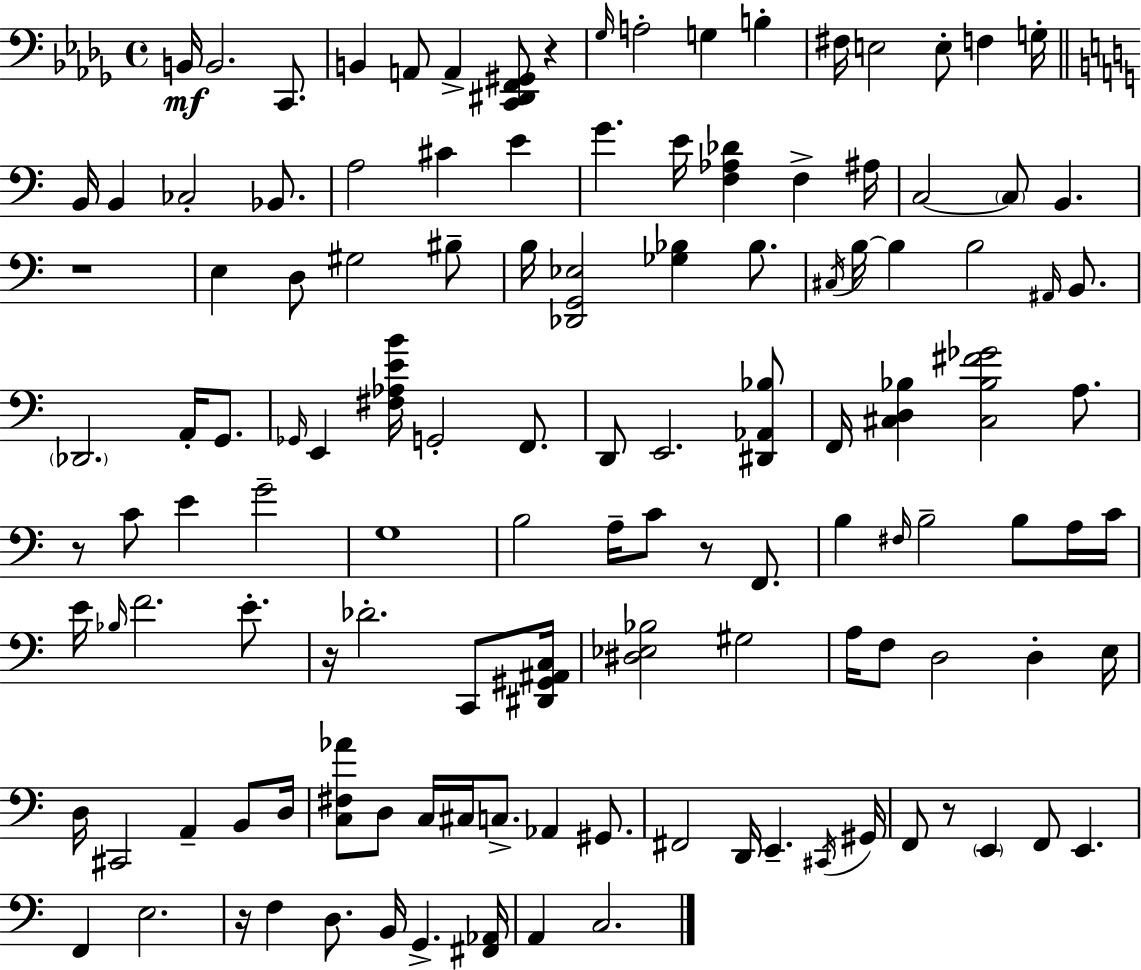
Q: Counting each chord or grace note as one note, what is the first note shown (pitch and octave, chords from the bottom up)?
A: B2